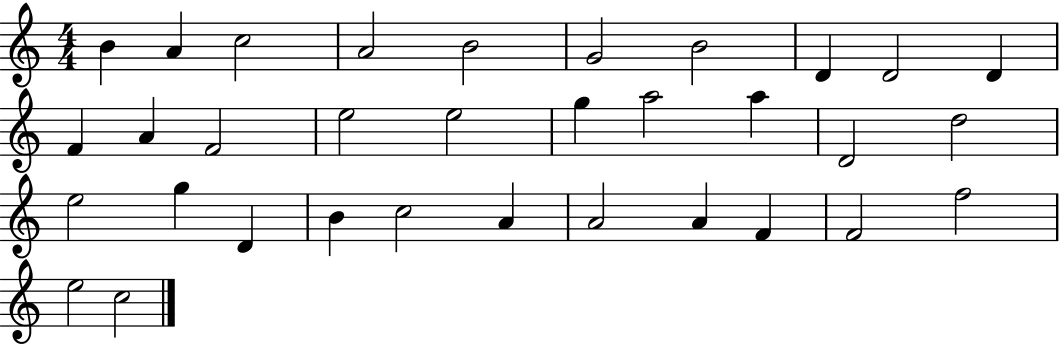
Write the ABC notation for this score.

X:1
T:
M:4/4
L:1/8
K:C
B2 A2 c4 | A4 B4 | G4 B4 | D2 D4 D2 |
F2 A2 F4 | e4 e4 | g2 a4 a2 | D4 d4 |
e4 g2 D2 | B2 c4 A2 | A4 A2 F2 | F4 f4 |
e4 c4 |]